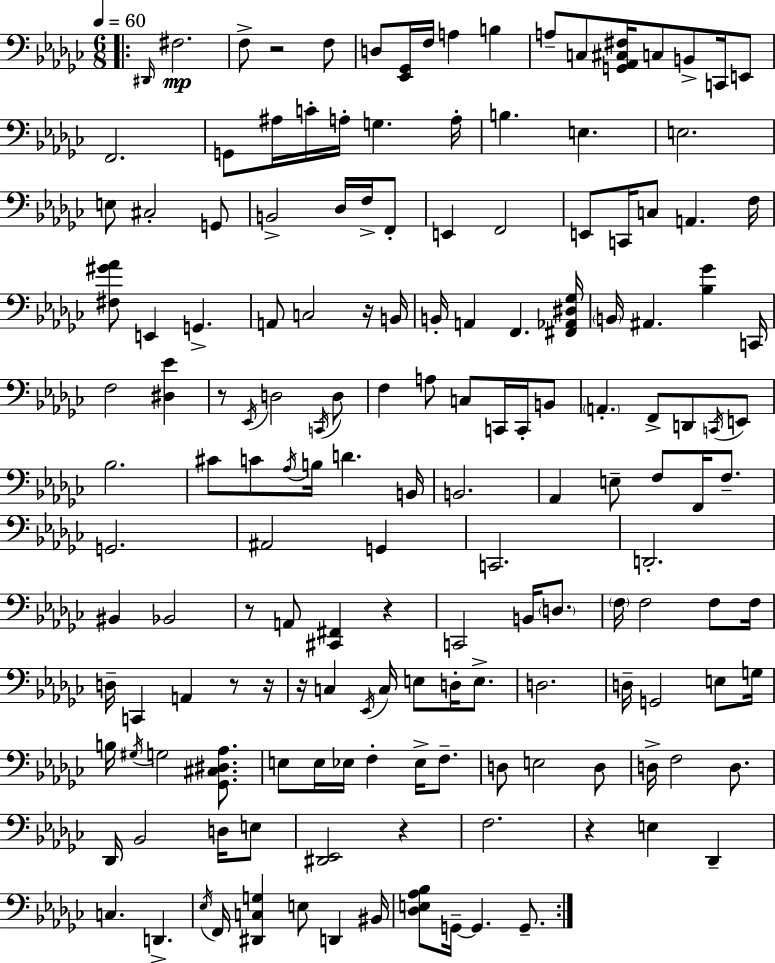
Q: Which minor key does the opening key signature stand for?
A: Eb minor